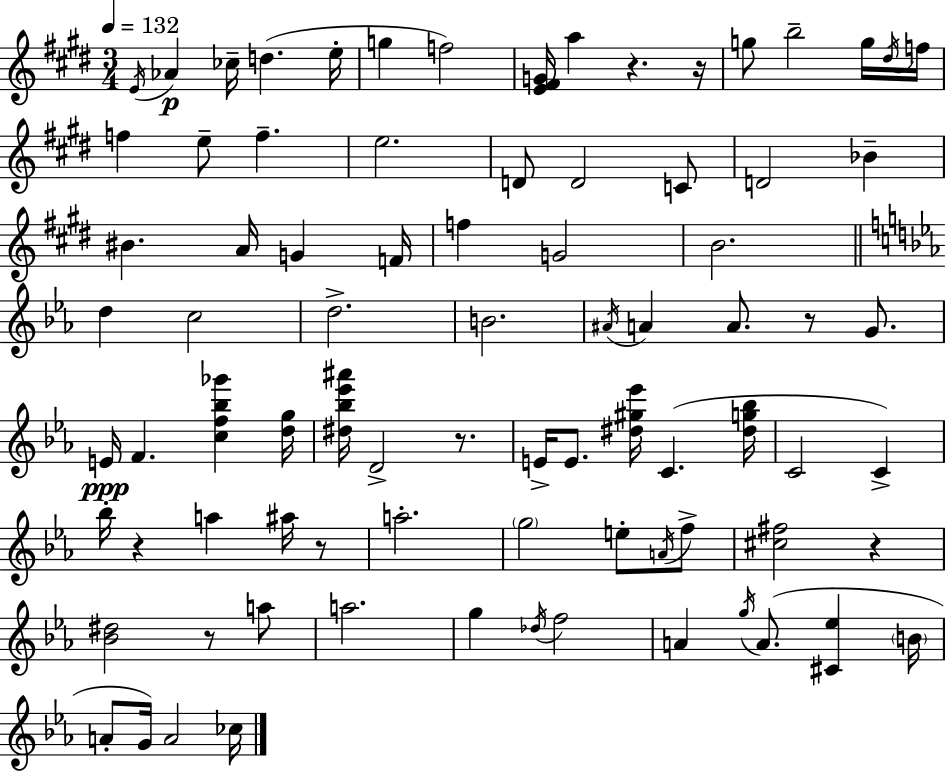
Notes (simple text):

{E4/s} Ab4/q Cb5/s D5/q. E5/s G5/q F5/h [E4,F#4,G4]/s A5/q R/q. R/s G5/e B5/h G5/s {D#5/s} F5/s F5/q E5/e F5/q. E5/h. D4/e D4/h C4/e D4/h Bb4/q B#4/q. A4/s G4/q F4/s F5/q G4/h B4/h. D5/q C5/h D5/h. B4/h. {A#4/s} A4/q A4/e. R/e G4/e. E4/s F4/q. [C5,F5,Bb5,Gb6]/q [D5,G5]/s [D#5,Bb5,Eb6,A#6]/s D4/h R/e. E4/s E4/e. [D#5,G#5,Eb6]/s C4/q. [D#5,G5,Bb5]/s C4/h C4/q Bb5/s R/q A5/q A#5/s R/e A5/h. G5/h E5/e {A4/s} F5/e [C#5,F#5]/h R/q [Bb4,D#5]/h R/e A5/e A5/h. G5/q {Db5/s} F5/h A4/q {G5/s} A4/e. [C#4,Eb5]/q B4/s A4/e G4/s A4/h Cb5/s